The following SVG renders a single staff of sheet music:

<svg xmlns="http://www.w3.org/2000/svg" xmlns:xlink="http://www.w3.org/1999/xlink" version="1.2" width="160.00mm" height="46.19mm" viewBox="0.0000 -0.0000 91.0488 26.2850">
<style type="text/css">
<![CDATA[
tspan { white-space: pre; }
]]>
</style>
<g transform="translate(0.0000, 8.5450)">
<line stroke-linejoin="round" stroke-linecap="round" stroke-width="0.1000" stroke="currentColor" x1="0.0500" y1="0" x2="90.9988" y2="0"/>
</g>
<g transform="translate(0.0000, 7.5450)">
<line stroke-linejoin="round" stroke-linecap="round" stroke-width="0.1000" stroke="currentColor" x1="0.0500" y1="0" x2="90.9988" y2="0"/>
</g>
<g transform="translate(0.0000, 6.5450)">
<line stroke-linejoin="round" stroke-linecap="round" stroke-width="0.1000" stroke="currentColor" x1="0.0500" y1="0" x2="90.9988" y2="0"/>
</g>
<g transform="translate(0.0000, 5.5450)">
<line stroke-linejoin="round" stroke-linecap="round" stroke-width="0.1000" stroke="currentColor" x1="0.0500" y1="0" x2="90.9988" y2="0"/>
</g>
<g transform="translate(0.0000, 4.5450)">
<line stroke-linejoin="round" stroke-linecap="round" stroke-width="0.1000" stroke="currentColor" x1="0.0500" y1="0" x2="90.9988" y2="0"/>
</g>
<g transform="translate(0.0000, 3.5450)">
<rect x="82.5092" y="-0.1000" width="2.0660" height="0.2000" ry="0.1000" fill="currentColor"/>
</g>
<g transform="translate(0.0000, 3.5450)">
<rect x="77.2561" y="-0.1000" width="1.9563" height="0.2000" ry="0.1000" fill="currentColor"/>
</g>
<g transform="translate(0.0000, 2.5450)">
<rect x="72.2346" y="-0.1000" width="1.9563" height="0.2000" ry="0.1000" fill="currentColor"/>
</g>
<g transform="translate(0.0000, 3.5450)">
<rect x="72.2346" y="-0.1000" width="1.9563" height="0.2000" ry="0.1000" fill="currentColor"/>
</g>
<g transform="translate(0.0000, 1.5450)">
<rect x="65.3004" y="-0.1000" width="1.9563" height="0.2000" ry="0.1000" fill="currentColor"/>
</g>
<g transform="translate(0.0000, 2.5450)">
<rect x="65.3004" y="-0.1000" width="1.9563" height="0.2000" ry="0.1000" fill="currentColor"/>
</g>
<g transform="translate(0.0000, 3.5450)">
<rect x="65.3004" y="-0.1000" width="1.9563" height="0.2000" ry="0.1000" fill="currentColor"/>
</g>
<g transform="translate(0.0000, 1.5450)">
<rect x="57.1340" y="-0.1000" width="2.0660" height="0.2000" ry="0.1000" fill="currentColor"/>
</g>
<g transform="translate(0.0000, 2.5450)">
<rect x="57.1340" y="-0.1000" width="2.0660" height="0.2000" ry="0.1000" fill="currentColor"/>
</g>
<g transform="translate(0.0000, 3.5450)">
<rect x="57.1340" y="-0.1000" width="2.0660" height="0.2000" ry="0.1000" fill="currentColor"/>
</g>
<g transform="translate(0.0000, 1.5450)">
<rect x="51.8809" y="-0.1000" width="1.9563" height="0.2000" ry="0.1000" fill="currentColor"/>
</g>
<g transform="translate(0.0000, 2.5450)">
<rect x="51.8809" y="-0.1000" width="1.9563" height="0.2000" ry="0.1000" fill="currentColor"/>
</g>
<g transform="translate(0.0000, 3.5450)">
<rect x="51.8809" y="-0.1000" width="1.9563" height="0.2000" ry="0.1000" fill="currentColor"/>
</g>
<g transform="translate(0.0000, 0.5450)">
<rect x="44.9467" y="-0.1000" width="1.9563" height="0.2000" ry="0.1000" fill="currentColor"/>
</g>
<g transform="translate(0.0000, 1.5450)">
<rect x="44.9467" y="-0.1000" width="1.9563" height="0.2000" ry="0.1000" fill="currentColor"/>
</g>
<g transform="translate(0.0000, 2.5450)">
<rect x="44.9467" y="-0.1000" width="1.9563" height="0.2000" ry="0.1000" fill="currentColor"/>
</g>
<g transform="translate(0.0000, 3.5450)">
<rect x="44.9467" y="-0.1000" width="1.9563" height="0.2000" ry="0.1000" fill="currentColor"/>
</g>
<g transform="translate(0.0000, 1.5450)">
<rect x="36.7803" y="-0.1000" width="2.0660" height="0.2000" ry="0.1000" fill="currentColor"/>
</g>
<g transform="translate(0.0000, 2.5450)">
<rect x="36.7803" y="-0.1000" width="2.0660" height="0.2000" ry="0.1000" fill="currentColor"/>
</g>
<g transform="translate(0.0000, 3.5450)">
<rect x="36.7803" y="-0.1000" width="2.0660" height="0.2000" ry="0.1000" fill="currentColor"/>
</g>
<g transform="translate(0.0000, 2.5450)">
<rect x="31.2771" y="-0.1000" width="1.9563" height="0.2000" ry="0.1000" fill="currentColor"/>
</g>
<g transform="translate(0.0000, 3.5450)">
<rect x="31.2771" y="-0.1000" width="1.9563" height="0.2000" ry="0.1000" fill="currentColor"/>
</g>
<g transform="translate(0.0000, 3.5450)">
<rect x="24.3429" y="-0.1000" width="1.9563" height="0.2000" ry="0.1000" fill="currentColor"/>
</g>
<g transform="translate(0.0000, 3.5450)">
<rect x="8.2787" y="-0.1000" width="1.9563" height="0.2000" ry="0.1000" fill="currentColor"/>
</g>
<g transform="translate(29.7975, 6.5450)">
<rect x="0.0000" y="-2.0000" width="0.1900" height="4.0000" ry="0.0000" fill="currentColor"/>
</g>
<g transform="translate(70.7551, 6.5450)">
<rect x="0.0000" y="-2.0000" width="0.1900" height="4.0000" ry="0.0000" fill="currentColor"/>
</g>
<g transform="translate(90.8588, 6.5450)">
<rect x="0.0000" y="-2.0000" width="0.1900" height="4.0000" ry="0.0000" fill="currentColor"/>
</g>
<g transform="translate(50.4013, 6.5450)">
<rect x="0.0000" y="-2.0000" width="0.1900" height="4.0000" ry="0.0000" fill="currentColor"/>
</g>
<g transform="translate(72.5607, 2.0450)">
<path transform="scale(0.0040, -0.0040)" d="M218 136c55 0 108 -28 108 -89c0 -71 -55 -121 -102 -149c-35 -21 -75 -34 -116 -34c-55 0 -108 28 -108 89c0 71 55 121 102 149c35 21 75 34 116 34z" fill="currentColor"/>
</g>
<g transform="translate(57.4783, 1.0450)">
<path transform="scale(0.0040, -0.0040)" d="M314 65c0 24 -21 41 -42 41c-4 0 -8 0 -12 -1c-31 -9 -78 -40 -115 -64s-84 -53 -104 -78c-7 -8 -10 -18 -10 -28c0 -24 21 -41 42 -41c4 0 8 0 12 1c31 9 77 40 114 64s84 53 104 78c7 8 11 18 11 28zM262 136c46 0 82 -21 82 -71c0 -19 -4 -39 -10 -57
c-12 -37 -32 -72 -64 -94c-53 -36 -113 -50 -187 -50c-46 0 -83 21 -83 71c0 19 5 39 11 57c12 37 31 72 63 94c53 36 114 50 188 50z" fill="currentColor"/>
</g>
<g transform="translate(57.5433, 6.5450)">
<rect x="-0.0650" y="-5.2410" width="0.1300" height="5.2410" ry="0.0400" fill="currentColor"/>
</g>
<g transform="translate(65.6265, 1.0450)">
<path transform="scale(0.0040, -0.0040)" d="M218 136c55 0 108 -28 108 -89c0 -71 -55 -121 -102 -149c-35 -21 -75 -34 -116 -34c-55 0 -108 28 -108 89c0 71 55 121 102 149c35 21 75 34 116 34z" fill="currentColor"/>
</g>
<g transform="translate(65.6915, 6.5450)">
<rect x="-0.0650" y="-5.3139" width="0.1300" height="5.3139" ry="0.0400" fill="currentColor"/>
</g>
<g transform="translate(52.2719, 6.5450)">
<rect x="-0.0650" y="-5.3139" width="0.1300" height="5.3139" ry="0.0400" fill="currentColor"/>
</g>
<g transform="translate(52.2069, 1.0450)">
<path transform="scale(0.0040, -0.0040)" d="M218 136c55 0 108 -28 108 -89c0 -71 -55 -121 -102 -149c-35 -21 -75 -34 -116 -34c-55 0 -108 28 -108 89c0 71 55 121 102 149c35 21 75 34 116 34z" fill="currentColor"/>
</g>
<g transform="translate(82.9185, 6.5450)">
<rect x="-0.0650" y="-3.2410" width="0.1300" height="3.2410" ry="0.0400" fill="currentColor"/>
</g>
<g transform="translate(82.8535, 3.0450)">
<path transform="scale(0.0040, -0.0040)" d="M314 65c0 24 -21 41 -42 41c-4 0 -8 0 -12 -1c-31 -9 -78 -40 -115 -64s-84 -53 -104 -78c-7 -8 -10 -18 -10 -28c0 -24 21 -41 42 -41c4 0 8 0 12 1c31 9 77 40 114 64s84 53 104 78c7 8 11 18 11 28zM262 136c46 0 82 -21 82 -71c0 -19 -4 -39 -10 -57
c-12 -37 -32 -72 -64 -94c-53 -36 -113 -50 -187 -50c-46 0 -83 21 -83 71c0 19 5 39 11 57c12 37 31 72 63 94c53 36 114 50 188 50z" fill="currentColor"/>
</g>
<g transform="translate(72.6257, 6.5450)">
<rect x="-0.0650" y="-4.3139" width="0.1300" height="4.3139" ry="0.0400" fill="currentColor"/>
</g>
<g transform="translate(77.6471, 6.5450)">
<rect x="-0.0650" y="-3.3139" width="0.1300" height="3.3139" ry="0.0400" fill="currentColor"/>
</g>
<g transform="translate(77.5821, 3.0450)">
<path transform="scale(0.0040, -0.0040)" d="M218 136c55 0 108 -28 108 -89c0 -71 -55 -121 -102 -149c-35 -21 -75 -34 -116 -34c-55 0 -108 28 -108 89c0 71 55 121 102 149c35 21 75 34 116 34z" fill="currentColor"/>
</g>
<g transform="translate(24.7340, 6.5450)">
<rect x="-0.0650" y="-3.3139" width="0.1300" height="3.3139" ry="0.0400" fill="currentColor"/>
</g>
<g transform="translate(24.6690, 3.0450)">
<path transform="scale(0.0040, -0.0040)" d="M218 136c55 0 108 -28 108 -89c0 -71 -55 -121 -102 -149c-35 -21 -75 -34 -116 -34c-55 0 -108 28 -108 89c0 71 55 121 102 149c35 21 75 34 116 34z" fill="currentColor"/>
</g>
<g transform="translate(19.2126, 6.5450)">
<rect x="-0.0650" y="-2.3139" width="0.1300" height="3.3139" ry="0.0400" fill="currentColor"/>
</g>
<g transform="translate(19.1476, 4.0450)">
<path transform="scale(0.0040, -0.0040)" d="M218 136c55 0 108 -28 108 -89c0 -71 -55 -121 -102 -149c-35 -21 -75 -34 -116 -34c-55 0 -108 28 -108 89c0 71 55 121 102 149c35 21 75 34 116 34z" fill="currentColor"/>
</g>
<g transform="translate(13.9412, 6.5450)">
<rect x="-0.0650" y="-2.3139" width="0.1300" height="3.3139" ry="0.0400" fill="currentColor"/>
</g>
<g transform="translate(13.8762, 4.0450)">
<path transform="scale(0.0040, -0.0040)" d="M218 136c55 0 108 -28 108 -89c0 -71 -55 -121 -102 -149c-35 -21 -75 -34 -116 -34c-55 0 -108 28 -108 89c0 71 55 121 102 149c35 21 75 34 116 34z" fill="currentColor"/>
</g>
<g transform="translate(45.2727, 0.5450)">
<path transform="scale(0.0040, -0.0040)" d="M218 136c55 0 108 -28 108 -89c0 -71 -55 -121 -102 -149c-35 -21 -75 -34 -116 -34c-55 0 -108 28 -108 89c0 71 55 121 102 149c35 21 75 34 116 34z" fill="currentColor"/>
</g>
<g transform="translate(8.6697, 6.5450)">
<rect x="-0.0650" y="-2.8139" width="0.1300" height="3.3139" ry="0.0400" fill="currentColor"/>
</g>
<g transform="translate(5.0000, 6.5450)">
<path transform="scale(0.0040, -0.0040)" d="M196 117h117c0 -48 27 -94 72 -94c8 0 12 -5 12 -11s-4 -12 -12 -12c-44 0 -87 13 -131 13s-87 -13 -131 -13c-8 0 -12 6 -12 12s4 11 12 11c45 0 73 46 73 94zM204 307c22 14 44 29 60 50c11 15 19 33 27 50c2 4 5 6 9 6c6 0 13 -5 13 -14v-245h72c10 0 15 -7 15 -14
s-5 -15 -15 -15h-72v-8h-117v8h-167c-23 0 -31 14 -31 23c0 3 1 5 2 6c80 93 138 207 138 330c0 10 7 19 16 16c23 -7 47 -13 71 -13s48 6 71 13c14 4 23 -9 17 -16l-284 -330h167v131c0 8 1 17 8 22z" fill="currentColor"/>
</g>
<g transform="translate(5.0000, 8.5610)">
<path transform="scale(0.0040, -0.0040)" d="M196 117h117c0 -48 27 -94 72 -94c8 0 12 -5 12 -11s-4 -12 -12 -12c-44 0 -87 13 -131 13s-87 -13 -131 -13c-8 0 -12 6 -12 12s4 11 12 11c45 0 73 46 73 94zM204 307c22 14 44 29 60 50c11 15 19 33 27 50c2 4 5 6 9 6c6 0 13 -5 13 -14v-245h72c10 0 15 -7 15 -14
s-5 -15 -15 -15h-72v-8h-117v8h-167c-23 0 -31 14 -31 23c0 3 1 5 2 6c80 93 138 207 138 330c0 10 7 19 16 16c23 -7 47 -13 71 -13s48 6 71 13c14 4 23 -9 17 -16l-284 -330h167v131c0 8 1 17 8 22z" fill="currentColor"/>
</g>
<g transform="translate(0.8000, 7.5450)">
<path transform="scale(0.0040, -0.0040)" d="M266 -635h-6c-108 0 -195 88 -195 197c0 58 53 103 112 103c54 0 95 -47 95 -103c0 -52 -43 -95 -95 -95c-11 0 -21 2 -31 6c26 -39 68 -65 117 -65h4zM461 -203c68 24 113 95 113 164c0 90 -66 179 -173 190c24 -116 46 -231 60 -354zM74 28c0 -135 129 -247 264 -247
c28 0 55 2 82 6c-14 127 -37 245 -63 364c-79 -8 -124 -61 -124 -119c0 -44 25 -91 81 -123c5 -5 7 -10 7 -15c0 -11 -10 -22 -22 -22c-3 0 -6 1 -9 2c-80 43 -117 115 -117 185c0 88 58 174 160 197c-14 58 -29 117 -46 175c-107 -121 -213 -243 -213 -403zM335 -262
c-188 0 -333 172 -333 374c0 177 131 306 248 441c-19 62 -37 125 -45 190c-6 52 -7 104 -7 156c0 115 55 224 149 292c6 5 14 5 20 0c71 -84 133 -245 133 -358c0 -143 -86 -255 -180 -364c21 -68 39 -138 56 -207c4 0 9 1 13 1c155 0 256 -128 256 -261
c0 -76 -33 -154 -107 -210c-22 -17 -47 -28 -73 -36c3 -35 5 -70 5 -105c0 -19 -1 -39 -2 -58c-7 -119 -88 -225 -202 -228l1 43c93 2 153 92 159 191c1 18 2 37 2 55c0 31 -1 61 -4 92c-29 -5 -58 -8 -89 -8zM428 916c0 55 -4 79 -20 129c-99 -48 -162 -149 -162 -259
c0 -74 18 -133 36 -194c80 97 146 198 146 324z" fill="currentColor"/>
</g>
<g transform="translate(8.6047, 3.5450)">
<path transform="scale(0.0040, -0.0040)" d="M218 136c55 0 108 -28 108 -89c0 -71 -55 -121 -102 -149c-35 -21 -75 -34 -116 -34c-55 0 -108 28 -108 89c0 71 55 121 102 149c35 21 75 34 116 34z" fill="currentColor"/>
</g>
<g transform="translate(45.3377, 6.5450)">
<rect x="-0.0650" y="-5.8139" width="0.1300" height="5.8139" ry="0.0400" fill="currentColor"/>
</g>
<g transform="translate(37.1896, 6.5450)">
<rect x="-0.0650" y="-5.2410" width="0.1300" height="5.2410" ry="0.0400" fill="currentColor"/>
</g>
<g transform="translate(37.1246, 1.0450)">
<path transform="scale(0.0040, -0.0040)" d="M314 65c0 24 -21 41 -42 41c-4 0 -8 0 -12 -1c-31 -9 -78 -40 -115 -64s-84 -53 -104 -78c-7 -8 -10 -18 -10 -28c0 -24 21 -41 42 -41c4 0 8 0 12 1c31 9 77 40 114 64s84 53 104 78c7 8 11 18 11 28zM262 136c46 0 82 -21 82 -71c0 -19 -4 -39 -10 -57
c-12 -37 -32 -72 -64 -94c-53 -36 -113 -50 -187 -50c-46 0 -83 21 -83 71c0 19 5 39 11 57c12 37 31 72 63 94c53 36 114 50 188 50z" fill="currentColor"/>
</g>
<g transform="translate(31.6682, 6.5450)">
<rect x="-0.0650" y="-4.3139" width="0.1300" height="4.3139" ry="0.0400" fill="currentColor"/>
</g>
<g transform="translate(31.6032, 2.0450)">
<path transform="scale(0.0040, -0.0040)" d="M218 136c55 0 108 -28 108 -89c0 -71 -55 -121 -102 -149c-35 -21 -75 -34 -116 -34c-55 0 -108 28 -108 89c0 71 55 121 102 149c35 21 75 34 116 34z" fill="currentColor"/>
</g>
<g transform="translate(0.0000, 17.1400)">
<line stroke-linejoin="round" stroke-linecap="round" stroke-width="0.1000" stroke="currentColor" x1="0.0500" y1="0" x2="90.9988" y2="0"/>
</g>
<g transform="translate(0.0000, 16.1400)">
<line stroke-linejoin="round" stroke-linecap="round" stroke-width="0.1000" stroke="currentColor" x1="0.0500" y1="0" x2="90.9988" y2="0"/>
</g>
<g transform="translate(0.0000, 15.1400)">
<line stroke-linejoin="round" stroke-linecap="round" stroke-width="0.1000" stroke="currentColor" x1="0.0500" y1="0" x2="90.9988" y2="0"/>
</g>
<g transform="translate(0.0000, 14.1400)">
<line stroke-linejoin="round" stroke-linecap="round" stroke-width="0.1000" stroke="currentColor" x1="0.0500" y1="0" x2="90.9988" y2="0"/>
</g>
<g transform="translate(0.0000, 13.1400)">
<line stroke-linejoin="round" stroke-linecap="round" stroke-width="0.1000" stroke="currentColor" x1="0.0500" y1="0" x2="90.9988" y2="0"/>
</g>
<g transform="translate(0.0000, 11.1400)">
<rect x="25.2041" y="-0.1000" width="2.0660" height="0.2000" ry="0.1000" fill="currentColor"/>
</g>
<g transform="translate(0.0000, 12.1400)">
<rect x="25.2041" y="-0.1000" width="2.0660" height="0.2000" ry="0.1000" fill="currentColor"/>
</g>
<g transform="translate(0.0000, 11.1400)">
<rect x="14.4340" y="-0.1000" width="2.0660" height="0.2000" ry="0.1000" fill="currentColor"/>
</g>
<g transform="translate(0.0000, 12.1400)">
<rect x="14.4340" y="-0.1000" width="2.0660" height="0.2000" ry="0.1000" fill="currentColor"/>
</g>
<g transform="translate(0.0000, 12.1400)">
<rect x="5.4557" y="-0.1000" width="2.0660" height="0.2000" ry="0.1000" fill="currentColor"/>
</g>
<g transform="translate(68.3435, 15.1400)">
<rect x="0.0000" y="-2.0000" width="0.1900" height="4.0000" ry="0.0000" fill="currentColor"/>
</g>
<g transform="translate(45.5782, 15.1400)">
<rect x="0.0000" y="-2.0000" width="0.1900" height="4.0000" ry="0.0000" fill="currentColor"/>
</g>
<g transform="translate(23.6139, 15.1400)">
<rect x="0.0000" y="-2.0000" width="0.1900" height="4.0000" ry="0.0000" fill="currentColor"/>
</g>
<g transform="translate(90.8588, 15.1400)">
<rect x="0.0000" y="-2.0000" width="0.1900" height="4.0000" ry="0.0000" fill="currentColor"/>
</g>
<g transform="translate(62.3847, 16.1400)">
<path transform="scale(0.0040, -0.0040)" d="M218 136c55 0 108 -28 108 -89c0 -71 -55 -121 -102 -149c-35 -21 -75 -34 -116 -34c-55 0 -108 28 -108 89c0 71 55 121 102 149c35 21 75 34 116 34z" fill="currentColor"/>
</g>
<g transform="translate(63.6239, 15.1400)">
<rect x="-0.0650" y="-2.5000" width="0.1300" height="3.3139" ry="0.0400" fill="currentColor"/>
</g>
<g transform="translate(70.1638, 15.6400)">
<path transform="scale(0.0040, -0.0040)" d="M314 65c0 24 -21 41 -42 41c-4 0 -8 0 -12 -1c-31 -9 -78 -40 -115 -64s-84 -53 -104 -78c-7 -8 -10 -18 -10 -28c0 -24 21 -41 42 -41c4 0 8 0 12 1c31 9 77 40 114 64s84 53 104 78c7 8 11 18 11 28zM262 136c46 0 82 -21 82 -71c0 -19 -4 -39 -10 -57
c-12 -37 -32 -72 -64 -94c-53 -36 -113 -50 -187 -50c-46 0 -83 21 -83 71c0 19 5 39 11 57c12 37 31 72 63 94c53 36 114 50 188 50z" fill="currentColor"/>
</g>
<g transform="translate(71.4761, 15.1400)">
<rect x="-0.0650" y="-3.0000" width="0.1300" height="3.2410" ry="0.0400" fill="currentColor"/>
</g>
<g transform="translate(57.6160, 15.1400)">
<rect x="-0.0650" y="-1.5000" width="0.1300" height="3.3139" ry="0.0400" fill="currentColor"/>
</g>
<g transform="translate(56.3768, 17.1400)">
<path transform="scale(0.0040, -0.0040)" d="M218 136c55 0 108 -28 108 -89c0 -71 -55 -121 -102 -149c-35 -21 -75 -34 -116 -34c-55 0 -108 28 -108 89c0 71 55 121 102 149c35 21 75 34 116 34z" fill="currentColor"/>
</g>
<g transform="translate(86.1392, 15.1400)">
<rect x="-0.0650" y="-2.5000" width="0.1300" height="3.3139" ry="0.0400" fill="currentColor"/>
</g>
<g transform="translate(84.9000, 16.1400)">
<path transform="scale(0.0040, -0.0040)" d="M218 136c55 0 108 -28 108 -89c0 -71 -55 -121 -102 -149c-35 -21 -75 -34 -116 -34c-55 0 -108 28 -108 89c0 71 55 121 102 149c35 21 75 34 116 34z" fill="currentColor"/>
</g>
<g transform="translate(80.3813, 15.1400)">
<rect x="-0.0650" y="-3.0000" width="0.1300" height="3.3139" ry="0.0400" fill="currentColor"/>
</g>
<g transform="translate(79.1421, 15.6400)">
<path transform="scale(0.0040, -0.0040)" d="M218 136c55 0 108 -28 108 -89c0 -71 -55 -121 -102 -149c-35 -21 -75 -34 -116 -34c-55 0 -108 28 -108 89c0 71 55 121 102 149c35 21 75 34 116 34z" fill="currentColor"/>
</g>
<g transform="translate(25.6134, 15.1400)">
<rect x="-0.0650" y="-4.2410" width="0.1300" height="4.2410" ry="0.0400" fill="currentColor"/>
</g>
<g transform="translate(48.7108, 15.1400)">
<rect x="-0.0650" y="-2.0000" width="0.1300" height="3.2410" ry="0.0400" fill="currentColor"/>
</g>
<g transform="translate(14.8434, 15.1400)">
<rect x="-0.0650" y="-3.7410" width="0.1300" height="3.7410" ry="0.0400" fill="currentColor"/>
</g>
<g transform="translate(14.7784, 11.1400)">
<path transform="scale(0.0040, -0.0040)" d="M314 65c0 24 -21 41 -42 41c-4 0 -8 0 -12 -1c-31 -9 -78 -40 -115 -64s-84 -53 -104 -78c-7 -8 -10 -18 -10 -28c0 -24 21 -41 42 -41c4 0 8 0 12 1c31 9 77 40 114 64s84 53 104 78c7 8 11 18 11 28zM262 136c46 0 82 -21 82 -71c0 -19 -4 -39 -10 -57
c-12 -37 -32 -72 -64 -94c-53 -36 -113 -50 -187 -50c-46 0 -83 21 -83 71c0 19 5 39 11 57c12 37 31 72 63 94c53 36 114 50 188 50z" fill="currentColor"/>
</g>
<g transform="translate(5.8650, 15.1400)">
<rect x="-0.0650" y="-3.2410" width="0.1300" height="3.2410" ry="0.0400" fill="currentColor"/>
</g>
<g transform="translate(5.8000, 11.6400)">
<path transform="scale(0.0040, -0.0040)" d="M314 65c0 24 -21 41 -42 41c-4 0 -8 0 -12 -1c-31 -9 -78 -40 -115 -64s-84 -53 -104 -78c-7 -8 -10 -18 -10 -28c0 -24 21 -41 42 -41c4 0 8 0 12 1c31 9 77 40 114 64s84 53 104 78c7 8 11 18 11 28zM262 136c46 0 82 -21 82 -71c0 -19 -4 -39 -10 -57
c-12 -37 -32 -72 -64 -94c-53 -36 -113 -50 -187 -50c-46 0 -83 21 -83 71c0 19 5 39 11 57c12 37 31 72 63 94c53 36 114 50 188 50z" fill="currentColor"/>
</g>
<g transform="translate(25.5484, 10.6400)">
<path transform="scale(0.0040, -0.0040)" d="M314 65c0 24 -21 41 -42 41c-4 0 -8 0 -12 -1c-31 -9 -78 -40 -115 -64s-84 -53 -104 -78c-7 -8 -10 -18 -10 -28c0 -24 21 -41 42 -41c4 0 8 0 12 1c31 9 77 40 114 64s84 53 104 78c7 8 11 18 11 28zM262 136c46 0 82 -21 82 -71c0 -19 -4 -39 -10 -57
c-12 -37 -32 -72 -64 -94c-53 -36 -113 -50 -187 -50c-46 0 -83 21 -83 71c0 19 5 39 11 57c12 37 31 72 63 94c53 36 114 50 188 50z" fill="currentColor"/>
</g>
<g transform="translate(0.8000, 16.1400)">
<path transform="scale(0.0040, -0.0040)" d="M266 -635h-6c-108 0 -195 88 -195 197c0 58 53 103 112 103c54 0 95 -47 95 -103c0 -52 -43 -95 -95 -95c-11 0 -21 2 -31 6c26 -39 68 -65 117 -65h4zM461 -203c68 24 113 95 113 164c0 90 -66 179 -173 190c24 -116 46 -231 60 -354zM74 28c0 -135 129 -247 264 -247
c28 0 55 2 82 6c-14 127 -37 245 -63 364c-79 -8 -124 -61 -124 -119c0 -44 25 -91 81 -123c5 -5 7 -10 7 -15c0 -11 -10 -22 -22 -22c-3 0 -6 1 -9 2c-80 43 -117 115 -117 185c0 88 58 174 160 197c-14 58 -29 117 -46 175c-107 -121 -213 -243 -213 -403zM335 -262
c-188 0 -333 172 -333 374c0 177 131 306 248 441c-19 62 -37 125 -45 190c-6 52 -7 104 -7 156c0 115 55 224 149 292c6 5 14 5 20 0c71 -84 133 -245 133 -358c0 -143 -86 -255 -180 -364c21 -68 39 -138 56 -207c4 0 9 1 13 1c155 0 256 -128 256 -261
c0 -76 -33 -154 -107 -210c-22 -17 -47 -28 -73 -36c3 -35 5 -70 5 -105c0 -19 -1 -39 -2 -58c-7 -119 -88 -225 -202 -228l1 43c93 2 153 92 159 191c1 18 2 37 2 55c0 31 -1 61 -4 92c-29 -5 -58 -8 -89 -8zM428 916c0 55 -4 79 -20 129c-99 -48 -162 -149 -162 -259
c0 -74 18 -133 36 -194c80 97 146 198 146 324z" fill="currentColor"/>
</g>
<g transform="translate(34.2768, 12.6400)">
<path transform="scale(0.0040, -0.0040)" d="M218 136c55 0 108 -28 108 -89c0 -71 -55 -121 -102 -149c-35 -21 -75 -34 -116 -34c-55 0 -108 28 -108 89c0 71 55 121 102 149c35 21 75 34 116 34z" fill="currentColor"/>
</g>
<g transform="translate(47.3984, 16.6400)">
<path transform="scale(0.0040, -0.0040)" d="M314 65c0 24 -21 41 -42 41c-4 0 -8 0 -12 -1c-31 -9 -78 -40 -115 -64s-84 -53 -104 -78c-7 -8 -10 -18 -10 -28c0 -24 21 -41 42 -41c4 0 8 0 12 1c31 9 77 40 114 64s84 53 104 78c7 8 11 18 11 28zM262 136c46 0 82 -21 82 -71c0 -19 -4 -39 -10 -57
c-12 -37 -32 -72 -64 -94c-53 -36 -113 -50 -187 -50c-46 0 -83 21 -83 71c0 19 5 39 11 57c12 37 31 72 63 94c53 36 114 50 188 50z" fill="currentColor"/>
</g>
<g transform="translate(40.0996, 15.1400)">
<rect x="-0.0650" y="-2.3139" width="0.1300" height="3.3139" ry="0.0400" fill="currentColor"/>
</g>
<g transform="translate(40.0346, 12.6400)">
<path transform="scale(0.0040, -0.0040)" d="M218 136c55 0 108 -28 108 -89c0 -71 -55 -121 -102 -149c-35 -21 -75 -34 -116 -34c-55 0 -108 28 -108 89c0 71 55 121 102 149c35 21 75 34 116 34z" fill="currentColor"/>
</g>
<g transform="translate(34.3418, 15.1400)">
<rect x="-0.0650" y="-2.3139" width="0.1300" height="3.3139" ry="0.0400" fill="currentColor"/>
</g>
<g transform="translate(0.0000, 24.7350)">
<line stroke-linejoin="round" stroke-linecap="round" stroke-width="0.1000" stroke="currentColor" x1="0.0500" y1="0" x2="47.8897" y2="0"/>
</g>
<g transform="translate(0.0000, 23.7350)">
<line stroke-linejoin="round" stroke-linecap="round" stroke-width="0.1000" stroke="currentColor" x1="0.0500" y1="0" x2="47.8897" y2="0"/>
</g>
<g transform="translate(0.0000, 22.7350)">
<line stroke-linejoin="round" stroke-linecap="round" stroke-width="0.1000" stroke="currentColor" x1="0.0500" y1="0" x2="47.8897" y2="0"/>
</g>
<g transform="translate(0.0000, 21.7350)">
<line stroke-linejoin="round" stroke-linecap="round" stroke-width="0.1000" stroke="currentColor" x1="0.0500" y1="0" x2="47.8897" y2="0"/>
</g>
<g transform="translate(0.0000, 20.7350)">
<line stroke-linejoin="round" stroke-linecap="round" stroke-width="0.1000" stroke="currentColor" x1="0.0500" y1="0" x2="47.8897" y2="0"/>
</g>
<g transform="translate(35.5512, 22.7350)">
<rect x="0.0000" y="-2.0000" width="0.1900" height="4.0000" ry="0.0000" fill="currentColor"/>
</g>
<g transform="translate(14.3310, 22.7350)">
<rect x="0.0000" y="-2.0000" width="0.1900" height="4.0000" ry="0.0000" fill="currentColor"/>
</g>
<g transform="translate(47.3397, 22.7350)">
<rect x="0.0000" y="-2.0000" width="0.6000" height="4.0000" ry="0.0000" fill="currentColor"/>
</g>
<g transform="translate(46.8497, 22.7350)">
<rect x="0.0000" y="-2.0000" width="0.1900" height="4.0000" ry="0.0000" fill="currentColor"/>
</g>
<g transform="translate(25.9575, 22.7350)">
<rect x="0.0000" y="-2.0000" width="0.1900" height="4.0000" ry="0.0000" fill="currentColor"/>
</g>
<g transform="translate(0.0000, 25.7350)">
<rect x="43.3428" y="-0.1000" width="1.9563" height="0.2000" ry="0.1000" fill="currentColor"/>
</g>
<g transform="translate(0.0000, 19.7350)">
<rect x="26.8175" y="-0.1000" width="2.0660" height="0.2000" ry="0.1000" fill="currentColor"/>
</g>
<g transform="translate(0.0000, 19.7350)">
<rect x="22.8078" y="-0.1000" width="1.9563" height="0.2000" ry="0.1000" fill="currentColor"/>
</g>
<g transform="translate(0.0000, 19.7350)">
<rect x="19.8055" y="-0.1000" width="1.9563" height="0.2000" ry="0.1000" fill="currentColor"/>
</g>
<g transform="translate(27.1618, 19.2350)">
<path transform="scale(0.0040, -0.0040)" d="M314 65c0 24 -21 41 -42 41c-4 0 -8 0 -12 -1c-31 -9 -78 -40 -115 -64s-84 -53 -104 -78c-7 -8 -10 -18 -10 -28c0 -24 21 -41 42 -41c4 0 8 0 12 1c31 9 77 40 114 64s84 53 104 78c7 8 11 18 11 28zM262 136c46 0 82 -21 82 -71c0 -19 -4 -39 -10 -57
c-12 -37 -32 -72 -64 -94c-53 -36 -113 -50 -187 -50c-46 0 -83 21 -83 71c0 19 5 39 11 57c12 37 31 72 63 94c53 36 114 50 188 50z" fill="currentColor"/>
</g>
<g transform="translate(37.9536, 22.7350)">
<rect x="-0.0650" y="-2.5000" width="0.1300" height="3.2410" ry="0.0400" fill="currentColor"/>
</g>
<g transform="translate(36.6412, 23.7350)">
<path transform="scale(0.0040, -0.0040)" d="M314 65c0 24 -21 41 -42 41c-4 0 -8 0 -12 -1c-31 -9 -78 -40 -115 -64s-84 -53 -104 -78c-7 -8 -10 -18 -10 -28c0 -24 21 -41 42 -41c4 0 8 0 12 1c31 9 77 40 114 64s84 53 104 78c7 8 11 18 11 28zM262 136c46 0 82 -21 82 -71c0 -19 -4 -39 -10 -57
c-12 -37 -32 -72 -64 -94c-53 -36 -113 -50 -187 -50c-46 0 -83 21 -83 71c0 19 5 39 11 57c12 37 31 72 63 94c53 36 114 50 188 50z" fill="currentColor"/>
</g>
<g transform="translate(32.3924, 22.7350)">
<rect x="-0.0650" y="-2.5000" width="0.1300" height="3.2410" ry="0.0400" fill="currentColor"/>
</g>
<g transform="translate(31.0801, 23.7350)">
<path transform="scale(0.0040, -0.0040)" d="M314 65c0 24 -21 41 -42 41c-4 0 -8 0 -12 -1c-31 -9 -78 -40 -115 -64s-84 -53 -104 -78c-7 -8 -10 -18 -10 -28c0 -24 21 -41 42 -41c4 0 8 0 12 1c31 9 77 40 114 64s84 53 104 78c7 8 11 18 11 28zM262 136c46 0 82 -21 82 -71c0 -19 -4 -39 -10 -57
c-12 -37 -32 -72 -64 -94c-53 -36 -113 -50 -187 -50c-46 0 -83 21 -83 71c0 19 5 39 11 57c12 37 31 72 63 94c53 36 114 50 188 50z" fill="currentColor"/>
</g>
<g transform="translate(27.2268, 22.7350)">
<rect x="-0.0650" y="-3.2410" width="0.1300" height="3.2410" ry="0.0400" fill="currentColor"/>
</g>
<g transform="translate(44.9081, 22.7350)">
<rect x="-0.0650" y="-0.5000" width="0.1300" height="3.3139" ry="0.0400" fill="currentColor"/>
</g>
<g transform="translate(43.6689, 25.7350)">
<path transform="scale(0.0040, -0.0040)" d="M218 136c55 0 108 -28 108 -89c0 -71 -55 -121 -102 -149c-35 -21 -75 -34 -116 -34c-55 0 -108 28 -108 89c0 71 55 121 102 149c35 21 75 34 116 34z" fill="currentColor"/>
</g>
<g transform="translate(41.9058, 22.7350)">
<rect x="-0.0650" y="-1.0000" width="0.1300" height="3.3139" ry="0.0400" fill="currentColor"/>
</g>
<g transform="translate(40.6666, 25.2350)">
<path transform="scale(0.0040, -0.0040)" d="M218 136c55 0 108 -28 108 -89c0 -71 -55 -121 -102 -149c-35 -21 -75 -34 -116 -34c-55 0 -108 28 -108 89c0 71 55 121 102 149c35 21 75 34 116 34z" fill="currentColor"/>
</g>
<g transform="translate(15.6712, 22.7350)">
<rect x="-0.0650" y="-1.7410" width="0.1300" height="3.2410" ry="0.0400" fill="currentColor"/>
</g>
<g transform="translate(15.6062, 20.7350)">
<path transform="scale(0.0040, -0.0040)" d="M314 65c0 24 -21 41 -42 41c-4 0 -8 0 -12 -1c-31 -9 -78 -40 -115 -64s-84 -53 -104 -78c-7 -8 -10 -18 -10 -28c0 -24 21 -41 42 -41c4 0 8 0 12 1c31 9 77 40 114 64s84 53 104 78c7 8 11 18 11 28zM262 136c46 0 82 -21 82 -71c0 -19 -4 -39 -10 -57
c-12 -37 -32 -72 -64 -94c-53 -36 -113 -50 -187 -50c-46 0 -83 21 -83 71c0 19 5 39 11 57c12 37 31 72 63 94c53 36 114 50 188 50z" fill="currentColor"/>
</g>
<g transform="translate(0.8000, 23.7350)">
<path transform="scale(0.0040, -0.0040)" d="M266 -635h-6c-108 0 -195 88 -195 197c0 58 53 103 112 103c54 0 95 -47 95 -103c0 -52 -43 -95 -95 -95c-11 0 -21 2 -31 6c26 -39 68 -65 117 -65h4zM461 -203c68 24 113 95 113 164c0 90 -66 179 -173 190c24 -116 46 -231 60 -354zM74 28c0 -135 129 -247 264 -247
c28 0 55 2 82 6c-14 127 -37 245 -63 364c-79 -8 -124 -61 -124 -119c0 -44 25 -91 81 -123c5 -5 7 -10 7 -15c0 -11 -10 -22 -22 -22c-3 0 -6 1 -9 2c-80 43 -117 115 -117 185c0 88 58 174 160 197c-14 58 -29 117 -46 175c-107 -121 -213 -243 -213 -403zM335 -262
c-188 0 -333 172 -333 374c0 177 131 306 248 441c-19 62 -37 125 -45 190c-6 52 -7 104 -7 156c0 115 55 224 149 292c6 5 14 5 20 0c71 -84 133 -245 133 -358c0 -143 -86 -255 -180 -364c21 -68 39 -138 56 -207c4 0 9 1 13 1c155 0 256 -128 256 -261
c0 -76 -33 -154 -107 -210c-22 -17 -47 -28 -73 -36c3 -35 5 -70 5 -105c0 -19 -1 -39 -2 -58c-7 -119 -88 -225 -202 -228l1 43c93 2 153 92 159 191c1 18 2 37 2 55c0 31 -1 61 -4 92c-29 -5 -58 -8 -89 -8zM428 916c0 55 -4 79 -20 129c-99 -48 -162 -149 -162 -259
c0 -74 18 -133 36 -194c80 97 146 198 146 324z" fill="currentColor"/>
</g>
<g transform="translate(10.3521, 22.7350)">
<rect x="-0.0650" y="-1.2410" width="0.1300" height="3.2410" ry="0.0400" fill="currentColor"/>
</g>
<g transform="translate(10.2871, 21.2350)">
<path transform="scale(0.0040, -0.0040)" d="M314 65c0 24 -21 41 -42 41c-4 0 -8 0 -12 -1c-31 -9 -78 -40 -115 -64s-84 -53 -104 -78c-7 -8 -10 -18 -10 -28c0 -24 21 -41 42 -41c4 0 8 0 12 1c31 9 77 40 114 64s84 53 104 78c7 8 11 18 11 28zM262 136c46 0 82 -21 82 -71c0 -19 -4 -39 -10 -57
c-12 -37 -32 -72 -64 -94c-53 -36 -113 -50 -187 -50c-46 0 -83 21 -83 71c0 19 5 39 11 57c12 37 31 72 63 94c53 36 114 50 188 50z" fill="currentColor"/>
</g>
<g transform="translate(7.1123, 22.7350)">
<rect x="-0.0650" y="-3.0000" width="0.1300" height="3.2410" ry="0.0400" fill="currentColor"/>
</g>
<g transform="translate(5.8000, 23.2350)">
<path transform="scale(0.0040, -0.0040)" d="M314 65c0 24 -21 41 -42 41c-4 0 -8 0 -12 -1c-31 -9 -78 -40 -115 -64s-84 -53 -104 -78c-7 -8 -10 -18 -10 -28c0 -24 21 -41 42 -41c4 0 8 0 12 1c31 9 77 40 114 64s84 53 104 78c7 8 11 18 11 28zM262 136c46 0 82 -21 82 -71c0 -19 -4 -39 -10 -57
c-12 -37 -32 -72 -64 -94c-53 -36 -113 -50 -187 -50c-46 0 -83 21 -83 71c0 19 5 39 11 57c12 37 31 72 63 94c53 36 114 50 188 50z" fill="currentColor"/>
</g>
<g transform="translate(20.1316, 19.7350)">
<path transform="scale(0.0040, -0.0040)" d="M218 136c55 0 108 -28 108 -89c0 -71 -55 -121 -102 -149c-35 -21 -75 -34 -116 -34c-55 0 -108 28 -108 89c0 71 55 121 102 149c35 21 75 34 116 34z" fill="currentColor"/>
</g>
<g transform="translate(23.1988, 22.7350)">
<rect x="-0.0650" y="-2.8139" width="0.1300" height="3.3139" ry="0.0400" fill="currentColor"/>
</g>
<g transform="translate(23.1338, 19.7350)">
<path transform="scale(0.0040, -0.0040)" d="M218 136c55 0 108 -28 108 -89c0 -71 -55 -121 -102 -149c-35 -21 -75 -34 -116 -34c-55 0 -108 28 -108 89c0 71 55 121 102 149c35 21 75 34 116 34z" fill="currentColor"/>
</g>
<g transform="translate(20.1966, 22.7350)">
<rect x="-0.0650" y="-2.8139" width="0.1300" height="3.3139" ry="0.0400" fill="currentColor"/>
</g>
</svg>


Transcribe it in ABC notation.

X:1
T:
M:4/4
L:1/8
K:C
a2 g2 g2 b2 | d'2 f'4 g'2 | f'2 f'4 f'2 | d'2 b2 b4 |
b4 c'4 | d'4 g2 g2 | F4 E2 G2 | A4 A2 G2 |
A4 e4 | f4 a2 a2 | b4 G4 | G4 D2 C2 |]